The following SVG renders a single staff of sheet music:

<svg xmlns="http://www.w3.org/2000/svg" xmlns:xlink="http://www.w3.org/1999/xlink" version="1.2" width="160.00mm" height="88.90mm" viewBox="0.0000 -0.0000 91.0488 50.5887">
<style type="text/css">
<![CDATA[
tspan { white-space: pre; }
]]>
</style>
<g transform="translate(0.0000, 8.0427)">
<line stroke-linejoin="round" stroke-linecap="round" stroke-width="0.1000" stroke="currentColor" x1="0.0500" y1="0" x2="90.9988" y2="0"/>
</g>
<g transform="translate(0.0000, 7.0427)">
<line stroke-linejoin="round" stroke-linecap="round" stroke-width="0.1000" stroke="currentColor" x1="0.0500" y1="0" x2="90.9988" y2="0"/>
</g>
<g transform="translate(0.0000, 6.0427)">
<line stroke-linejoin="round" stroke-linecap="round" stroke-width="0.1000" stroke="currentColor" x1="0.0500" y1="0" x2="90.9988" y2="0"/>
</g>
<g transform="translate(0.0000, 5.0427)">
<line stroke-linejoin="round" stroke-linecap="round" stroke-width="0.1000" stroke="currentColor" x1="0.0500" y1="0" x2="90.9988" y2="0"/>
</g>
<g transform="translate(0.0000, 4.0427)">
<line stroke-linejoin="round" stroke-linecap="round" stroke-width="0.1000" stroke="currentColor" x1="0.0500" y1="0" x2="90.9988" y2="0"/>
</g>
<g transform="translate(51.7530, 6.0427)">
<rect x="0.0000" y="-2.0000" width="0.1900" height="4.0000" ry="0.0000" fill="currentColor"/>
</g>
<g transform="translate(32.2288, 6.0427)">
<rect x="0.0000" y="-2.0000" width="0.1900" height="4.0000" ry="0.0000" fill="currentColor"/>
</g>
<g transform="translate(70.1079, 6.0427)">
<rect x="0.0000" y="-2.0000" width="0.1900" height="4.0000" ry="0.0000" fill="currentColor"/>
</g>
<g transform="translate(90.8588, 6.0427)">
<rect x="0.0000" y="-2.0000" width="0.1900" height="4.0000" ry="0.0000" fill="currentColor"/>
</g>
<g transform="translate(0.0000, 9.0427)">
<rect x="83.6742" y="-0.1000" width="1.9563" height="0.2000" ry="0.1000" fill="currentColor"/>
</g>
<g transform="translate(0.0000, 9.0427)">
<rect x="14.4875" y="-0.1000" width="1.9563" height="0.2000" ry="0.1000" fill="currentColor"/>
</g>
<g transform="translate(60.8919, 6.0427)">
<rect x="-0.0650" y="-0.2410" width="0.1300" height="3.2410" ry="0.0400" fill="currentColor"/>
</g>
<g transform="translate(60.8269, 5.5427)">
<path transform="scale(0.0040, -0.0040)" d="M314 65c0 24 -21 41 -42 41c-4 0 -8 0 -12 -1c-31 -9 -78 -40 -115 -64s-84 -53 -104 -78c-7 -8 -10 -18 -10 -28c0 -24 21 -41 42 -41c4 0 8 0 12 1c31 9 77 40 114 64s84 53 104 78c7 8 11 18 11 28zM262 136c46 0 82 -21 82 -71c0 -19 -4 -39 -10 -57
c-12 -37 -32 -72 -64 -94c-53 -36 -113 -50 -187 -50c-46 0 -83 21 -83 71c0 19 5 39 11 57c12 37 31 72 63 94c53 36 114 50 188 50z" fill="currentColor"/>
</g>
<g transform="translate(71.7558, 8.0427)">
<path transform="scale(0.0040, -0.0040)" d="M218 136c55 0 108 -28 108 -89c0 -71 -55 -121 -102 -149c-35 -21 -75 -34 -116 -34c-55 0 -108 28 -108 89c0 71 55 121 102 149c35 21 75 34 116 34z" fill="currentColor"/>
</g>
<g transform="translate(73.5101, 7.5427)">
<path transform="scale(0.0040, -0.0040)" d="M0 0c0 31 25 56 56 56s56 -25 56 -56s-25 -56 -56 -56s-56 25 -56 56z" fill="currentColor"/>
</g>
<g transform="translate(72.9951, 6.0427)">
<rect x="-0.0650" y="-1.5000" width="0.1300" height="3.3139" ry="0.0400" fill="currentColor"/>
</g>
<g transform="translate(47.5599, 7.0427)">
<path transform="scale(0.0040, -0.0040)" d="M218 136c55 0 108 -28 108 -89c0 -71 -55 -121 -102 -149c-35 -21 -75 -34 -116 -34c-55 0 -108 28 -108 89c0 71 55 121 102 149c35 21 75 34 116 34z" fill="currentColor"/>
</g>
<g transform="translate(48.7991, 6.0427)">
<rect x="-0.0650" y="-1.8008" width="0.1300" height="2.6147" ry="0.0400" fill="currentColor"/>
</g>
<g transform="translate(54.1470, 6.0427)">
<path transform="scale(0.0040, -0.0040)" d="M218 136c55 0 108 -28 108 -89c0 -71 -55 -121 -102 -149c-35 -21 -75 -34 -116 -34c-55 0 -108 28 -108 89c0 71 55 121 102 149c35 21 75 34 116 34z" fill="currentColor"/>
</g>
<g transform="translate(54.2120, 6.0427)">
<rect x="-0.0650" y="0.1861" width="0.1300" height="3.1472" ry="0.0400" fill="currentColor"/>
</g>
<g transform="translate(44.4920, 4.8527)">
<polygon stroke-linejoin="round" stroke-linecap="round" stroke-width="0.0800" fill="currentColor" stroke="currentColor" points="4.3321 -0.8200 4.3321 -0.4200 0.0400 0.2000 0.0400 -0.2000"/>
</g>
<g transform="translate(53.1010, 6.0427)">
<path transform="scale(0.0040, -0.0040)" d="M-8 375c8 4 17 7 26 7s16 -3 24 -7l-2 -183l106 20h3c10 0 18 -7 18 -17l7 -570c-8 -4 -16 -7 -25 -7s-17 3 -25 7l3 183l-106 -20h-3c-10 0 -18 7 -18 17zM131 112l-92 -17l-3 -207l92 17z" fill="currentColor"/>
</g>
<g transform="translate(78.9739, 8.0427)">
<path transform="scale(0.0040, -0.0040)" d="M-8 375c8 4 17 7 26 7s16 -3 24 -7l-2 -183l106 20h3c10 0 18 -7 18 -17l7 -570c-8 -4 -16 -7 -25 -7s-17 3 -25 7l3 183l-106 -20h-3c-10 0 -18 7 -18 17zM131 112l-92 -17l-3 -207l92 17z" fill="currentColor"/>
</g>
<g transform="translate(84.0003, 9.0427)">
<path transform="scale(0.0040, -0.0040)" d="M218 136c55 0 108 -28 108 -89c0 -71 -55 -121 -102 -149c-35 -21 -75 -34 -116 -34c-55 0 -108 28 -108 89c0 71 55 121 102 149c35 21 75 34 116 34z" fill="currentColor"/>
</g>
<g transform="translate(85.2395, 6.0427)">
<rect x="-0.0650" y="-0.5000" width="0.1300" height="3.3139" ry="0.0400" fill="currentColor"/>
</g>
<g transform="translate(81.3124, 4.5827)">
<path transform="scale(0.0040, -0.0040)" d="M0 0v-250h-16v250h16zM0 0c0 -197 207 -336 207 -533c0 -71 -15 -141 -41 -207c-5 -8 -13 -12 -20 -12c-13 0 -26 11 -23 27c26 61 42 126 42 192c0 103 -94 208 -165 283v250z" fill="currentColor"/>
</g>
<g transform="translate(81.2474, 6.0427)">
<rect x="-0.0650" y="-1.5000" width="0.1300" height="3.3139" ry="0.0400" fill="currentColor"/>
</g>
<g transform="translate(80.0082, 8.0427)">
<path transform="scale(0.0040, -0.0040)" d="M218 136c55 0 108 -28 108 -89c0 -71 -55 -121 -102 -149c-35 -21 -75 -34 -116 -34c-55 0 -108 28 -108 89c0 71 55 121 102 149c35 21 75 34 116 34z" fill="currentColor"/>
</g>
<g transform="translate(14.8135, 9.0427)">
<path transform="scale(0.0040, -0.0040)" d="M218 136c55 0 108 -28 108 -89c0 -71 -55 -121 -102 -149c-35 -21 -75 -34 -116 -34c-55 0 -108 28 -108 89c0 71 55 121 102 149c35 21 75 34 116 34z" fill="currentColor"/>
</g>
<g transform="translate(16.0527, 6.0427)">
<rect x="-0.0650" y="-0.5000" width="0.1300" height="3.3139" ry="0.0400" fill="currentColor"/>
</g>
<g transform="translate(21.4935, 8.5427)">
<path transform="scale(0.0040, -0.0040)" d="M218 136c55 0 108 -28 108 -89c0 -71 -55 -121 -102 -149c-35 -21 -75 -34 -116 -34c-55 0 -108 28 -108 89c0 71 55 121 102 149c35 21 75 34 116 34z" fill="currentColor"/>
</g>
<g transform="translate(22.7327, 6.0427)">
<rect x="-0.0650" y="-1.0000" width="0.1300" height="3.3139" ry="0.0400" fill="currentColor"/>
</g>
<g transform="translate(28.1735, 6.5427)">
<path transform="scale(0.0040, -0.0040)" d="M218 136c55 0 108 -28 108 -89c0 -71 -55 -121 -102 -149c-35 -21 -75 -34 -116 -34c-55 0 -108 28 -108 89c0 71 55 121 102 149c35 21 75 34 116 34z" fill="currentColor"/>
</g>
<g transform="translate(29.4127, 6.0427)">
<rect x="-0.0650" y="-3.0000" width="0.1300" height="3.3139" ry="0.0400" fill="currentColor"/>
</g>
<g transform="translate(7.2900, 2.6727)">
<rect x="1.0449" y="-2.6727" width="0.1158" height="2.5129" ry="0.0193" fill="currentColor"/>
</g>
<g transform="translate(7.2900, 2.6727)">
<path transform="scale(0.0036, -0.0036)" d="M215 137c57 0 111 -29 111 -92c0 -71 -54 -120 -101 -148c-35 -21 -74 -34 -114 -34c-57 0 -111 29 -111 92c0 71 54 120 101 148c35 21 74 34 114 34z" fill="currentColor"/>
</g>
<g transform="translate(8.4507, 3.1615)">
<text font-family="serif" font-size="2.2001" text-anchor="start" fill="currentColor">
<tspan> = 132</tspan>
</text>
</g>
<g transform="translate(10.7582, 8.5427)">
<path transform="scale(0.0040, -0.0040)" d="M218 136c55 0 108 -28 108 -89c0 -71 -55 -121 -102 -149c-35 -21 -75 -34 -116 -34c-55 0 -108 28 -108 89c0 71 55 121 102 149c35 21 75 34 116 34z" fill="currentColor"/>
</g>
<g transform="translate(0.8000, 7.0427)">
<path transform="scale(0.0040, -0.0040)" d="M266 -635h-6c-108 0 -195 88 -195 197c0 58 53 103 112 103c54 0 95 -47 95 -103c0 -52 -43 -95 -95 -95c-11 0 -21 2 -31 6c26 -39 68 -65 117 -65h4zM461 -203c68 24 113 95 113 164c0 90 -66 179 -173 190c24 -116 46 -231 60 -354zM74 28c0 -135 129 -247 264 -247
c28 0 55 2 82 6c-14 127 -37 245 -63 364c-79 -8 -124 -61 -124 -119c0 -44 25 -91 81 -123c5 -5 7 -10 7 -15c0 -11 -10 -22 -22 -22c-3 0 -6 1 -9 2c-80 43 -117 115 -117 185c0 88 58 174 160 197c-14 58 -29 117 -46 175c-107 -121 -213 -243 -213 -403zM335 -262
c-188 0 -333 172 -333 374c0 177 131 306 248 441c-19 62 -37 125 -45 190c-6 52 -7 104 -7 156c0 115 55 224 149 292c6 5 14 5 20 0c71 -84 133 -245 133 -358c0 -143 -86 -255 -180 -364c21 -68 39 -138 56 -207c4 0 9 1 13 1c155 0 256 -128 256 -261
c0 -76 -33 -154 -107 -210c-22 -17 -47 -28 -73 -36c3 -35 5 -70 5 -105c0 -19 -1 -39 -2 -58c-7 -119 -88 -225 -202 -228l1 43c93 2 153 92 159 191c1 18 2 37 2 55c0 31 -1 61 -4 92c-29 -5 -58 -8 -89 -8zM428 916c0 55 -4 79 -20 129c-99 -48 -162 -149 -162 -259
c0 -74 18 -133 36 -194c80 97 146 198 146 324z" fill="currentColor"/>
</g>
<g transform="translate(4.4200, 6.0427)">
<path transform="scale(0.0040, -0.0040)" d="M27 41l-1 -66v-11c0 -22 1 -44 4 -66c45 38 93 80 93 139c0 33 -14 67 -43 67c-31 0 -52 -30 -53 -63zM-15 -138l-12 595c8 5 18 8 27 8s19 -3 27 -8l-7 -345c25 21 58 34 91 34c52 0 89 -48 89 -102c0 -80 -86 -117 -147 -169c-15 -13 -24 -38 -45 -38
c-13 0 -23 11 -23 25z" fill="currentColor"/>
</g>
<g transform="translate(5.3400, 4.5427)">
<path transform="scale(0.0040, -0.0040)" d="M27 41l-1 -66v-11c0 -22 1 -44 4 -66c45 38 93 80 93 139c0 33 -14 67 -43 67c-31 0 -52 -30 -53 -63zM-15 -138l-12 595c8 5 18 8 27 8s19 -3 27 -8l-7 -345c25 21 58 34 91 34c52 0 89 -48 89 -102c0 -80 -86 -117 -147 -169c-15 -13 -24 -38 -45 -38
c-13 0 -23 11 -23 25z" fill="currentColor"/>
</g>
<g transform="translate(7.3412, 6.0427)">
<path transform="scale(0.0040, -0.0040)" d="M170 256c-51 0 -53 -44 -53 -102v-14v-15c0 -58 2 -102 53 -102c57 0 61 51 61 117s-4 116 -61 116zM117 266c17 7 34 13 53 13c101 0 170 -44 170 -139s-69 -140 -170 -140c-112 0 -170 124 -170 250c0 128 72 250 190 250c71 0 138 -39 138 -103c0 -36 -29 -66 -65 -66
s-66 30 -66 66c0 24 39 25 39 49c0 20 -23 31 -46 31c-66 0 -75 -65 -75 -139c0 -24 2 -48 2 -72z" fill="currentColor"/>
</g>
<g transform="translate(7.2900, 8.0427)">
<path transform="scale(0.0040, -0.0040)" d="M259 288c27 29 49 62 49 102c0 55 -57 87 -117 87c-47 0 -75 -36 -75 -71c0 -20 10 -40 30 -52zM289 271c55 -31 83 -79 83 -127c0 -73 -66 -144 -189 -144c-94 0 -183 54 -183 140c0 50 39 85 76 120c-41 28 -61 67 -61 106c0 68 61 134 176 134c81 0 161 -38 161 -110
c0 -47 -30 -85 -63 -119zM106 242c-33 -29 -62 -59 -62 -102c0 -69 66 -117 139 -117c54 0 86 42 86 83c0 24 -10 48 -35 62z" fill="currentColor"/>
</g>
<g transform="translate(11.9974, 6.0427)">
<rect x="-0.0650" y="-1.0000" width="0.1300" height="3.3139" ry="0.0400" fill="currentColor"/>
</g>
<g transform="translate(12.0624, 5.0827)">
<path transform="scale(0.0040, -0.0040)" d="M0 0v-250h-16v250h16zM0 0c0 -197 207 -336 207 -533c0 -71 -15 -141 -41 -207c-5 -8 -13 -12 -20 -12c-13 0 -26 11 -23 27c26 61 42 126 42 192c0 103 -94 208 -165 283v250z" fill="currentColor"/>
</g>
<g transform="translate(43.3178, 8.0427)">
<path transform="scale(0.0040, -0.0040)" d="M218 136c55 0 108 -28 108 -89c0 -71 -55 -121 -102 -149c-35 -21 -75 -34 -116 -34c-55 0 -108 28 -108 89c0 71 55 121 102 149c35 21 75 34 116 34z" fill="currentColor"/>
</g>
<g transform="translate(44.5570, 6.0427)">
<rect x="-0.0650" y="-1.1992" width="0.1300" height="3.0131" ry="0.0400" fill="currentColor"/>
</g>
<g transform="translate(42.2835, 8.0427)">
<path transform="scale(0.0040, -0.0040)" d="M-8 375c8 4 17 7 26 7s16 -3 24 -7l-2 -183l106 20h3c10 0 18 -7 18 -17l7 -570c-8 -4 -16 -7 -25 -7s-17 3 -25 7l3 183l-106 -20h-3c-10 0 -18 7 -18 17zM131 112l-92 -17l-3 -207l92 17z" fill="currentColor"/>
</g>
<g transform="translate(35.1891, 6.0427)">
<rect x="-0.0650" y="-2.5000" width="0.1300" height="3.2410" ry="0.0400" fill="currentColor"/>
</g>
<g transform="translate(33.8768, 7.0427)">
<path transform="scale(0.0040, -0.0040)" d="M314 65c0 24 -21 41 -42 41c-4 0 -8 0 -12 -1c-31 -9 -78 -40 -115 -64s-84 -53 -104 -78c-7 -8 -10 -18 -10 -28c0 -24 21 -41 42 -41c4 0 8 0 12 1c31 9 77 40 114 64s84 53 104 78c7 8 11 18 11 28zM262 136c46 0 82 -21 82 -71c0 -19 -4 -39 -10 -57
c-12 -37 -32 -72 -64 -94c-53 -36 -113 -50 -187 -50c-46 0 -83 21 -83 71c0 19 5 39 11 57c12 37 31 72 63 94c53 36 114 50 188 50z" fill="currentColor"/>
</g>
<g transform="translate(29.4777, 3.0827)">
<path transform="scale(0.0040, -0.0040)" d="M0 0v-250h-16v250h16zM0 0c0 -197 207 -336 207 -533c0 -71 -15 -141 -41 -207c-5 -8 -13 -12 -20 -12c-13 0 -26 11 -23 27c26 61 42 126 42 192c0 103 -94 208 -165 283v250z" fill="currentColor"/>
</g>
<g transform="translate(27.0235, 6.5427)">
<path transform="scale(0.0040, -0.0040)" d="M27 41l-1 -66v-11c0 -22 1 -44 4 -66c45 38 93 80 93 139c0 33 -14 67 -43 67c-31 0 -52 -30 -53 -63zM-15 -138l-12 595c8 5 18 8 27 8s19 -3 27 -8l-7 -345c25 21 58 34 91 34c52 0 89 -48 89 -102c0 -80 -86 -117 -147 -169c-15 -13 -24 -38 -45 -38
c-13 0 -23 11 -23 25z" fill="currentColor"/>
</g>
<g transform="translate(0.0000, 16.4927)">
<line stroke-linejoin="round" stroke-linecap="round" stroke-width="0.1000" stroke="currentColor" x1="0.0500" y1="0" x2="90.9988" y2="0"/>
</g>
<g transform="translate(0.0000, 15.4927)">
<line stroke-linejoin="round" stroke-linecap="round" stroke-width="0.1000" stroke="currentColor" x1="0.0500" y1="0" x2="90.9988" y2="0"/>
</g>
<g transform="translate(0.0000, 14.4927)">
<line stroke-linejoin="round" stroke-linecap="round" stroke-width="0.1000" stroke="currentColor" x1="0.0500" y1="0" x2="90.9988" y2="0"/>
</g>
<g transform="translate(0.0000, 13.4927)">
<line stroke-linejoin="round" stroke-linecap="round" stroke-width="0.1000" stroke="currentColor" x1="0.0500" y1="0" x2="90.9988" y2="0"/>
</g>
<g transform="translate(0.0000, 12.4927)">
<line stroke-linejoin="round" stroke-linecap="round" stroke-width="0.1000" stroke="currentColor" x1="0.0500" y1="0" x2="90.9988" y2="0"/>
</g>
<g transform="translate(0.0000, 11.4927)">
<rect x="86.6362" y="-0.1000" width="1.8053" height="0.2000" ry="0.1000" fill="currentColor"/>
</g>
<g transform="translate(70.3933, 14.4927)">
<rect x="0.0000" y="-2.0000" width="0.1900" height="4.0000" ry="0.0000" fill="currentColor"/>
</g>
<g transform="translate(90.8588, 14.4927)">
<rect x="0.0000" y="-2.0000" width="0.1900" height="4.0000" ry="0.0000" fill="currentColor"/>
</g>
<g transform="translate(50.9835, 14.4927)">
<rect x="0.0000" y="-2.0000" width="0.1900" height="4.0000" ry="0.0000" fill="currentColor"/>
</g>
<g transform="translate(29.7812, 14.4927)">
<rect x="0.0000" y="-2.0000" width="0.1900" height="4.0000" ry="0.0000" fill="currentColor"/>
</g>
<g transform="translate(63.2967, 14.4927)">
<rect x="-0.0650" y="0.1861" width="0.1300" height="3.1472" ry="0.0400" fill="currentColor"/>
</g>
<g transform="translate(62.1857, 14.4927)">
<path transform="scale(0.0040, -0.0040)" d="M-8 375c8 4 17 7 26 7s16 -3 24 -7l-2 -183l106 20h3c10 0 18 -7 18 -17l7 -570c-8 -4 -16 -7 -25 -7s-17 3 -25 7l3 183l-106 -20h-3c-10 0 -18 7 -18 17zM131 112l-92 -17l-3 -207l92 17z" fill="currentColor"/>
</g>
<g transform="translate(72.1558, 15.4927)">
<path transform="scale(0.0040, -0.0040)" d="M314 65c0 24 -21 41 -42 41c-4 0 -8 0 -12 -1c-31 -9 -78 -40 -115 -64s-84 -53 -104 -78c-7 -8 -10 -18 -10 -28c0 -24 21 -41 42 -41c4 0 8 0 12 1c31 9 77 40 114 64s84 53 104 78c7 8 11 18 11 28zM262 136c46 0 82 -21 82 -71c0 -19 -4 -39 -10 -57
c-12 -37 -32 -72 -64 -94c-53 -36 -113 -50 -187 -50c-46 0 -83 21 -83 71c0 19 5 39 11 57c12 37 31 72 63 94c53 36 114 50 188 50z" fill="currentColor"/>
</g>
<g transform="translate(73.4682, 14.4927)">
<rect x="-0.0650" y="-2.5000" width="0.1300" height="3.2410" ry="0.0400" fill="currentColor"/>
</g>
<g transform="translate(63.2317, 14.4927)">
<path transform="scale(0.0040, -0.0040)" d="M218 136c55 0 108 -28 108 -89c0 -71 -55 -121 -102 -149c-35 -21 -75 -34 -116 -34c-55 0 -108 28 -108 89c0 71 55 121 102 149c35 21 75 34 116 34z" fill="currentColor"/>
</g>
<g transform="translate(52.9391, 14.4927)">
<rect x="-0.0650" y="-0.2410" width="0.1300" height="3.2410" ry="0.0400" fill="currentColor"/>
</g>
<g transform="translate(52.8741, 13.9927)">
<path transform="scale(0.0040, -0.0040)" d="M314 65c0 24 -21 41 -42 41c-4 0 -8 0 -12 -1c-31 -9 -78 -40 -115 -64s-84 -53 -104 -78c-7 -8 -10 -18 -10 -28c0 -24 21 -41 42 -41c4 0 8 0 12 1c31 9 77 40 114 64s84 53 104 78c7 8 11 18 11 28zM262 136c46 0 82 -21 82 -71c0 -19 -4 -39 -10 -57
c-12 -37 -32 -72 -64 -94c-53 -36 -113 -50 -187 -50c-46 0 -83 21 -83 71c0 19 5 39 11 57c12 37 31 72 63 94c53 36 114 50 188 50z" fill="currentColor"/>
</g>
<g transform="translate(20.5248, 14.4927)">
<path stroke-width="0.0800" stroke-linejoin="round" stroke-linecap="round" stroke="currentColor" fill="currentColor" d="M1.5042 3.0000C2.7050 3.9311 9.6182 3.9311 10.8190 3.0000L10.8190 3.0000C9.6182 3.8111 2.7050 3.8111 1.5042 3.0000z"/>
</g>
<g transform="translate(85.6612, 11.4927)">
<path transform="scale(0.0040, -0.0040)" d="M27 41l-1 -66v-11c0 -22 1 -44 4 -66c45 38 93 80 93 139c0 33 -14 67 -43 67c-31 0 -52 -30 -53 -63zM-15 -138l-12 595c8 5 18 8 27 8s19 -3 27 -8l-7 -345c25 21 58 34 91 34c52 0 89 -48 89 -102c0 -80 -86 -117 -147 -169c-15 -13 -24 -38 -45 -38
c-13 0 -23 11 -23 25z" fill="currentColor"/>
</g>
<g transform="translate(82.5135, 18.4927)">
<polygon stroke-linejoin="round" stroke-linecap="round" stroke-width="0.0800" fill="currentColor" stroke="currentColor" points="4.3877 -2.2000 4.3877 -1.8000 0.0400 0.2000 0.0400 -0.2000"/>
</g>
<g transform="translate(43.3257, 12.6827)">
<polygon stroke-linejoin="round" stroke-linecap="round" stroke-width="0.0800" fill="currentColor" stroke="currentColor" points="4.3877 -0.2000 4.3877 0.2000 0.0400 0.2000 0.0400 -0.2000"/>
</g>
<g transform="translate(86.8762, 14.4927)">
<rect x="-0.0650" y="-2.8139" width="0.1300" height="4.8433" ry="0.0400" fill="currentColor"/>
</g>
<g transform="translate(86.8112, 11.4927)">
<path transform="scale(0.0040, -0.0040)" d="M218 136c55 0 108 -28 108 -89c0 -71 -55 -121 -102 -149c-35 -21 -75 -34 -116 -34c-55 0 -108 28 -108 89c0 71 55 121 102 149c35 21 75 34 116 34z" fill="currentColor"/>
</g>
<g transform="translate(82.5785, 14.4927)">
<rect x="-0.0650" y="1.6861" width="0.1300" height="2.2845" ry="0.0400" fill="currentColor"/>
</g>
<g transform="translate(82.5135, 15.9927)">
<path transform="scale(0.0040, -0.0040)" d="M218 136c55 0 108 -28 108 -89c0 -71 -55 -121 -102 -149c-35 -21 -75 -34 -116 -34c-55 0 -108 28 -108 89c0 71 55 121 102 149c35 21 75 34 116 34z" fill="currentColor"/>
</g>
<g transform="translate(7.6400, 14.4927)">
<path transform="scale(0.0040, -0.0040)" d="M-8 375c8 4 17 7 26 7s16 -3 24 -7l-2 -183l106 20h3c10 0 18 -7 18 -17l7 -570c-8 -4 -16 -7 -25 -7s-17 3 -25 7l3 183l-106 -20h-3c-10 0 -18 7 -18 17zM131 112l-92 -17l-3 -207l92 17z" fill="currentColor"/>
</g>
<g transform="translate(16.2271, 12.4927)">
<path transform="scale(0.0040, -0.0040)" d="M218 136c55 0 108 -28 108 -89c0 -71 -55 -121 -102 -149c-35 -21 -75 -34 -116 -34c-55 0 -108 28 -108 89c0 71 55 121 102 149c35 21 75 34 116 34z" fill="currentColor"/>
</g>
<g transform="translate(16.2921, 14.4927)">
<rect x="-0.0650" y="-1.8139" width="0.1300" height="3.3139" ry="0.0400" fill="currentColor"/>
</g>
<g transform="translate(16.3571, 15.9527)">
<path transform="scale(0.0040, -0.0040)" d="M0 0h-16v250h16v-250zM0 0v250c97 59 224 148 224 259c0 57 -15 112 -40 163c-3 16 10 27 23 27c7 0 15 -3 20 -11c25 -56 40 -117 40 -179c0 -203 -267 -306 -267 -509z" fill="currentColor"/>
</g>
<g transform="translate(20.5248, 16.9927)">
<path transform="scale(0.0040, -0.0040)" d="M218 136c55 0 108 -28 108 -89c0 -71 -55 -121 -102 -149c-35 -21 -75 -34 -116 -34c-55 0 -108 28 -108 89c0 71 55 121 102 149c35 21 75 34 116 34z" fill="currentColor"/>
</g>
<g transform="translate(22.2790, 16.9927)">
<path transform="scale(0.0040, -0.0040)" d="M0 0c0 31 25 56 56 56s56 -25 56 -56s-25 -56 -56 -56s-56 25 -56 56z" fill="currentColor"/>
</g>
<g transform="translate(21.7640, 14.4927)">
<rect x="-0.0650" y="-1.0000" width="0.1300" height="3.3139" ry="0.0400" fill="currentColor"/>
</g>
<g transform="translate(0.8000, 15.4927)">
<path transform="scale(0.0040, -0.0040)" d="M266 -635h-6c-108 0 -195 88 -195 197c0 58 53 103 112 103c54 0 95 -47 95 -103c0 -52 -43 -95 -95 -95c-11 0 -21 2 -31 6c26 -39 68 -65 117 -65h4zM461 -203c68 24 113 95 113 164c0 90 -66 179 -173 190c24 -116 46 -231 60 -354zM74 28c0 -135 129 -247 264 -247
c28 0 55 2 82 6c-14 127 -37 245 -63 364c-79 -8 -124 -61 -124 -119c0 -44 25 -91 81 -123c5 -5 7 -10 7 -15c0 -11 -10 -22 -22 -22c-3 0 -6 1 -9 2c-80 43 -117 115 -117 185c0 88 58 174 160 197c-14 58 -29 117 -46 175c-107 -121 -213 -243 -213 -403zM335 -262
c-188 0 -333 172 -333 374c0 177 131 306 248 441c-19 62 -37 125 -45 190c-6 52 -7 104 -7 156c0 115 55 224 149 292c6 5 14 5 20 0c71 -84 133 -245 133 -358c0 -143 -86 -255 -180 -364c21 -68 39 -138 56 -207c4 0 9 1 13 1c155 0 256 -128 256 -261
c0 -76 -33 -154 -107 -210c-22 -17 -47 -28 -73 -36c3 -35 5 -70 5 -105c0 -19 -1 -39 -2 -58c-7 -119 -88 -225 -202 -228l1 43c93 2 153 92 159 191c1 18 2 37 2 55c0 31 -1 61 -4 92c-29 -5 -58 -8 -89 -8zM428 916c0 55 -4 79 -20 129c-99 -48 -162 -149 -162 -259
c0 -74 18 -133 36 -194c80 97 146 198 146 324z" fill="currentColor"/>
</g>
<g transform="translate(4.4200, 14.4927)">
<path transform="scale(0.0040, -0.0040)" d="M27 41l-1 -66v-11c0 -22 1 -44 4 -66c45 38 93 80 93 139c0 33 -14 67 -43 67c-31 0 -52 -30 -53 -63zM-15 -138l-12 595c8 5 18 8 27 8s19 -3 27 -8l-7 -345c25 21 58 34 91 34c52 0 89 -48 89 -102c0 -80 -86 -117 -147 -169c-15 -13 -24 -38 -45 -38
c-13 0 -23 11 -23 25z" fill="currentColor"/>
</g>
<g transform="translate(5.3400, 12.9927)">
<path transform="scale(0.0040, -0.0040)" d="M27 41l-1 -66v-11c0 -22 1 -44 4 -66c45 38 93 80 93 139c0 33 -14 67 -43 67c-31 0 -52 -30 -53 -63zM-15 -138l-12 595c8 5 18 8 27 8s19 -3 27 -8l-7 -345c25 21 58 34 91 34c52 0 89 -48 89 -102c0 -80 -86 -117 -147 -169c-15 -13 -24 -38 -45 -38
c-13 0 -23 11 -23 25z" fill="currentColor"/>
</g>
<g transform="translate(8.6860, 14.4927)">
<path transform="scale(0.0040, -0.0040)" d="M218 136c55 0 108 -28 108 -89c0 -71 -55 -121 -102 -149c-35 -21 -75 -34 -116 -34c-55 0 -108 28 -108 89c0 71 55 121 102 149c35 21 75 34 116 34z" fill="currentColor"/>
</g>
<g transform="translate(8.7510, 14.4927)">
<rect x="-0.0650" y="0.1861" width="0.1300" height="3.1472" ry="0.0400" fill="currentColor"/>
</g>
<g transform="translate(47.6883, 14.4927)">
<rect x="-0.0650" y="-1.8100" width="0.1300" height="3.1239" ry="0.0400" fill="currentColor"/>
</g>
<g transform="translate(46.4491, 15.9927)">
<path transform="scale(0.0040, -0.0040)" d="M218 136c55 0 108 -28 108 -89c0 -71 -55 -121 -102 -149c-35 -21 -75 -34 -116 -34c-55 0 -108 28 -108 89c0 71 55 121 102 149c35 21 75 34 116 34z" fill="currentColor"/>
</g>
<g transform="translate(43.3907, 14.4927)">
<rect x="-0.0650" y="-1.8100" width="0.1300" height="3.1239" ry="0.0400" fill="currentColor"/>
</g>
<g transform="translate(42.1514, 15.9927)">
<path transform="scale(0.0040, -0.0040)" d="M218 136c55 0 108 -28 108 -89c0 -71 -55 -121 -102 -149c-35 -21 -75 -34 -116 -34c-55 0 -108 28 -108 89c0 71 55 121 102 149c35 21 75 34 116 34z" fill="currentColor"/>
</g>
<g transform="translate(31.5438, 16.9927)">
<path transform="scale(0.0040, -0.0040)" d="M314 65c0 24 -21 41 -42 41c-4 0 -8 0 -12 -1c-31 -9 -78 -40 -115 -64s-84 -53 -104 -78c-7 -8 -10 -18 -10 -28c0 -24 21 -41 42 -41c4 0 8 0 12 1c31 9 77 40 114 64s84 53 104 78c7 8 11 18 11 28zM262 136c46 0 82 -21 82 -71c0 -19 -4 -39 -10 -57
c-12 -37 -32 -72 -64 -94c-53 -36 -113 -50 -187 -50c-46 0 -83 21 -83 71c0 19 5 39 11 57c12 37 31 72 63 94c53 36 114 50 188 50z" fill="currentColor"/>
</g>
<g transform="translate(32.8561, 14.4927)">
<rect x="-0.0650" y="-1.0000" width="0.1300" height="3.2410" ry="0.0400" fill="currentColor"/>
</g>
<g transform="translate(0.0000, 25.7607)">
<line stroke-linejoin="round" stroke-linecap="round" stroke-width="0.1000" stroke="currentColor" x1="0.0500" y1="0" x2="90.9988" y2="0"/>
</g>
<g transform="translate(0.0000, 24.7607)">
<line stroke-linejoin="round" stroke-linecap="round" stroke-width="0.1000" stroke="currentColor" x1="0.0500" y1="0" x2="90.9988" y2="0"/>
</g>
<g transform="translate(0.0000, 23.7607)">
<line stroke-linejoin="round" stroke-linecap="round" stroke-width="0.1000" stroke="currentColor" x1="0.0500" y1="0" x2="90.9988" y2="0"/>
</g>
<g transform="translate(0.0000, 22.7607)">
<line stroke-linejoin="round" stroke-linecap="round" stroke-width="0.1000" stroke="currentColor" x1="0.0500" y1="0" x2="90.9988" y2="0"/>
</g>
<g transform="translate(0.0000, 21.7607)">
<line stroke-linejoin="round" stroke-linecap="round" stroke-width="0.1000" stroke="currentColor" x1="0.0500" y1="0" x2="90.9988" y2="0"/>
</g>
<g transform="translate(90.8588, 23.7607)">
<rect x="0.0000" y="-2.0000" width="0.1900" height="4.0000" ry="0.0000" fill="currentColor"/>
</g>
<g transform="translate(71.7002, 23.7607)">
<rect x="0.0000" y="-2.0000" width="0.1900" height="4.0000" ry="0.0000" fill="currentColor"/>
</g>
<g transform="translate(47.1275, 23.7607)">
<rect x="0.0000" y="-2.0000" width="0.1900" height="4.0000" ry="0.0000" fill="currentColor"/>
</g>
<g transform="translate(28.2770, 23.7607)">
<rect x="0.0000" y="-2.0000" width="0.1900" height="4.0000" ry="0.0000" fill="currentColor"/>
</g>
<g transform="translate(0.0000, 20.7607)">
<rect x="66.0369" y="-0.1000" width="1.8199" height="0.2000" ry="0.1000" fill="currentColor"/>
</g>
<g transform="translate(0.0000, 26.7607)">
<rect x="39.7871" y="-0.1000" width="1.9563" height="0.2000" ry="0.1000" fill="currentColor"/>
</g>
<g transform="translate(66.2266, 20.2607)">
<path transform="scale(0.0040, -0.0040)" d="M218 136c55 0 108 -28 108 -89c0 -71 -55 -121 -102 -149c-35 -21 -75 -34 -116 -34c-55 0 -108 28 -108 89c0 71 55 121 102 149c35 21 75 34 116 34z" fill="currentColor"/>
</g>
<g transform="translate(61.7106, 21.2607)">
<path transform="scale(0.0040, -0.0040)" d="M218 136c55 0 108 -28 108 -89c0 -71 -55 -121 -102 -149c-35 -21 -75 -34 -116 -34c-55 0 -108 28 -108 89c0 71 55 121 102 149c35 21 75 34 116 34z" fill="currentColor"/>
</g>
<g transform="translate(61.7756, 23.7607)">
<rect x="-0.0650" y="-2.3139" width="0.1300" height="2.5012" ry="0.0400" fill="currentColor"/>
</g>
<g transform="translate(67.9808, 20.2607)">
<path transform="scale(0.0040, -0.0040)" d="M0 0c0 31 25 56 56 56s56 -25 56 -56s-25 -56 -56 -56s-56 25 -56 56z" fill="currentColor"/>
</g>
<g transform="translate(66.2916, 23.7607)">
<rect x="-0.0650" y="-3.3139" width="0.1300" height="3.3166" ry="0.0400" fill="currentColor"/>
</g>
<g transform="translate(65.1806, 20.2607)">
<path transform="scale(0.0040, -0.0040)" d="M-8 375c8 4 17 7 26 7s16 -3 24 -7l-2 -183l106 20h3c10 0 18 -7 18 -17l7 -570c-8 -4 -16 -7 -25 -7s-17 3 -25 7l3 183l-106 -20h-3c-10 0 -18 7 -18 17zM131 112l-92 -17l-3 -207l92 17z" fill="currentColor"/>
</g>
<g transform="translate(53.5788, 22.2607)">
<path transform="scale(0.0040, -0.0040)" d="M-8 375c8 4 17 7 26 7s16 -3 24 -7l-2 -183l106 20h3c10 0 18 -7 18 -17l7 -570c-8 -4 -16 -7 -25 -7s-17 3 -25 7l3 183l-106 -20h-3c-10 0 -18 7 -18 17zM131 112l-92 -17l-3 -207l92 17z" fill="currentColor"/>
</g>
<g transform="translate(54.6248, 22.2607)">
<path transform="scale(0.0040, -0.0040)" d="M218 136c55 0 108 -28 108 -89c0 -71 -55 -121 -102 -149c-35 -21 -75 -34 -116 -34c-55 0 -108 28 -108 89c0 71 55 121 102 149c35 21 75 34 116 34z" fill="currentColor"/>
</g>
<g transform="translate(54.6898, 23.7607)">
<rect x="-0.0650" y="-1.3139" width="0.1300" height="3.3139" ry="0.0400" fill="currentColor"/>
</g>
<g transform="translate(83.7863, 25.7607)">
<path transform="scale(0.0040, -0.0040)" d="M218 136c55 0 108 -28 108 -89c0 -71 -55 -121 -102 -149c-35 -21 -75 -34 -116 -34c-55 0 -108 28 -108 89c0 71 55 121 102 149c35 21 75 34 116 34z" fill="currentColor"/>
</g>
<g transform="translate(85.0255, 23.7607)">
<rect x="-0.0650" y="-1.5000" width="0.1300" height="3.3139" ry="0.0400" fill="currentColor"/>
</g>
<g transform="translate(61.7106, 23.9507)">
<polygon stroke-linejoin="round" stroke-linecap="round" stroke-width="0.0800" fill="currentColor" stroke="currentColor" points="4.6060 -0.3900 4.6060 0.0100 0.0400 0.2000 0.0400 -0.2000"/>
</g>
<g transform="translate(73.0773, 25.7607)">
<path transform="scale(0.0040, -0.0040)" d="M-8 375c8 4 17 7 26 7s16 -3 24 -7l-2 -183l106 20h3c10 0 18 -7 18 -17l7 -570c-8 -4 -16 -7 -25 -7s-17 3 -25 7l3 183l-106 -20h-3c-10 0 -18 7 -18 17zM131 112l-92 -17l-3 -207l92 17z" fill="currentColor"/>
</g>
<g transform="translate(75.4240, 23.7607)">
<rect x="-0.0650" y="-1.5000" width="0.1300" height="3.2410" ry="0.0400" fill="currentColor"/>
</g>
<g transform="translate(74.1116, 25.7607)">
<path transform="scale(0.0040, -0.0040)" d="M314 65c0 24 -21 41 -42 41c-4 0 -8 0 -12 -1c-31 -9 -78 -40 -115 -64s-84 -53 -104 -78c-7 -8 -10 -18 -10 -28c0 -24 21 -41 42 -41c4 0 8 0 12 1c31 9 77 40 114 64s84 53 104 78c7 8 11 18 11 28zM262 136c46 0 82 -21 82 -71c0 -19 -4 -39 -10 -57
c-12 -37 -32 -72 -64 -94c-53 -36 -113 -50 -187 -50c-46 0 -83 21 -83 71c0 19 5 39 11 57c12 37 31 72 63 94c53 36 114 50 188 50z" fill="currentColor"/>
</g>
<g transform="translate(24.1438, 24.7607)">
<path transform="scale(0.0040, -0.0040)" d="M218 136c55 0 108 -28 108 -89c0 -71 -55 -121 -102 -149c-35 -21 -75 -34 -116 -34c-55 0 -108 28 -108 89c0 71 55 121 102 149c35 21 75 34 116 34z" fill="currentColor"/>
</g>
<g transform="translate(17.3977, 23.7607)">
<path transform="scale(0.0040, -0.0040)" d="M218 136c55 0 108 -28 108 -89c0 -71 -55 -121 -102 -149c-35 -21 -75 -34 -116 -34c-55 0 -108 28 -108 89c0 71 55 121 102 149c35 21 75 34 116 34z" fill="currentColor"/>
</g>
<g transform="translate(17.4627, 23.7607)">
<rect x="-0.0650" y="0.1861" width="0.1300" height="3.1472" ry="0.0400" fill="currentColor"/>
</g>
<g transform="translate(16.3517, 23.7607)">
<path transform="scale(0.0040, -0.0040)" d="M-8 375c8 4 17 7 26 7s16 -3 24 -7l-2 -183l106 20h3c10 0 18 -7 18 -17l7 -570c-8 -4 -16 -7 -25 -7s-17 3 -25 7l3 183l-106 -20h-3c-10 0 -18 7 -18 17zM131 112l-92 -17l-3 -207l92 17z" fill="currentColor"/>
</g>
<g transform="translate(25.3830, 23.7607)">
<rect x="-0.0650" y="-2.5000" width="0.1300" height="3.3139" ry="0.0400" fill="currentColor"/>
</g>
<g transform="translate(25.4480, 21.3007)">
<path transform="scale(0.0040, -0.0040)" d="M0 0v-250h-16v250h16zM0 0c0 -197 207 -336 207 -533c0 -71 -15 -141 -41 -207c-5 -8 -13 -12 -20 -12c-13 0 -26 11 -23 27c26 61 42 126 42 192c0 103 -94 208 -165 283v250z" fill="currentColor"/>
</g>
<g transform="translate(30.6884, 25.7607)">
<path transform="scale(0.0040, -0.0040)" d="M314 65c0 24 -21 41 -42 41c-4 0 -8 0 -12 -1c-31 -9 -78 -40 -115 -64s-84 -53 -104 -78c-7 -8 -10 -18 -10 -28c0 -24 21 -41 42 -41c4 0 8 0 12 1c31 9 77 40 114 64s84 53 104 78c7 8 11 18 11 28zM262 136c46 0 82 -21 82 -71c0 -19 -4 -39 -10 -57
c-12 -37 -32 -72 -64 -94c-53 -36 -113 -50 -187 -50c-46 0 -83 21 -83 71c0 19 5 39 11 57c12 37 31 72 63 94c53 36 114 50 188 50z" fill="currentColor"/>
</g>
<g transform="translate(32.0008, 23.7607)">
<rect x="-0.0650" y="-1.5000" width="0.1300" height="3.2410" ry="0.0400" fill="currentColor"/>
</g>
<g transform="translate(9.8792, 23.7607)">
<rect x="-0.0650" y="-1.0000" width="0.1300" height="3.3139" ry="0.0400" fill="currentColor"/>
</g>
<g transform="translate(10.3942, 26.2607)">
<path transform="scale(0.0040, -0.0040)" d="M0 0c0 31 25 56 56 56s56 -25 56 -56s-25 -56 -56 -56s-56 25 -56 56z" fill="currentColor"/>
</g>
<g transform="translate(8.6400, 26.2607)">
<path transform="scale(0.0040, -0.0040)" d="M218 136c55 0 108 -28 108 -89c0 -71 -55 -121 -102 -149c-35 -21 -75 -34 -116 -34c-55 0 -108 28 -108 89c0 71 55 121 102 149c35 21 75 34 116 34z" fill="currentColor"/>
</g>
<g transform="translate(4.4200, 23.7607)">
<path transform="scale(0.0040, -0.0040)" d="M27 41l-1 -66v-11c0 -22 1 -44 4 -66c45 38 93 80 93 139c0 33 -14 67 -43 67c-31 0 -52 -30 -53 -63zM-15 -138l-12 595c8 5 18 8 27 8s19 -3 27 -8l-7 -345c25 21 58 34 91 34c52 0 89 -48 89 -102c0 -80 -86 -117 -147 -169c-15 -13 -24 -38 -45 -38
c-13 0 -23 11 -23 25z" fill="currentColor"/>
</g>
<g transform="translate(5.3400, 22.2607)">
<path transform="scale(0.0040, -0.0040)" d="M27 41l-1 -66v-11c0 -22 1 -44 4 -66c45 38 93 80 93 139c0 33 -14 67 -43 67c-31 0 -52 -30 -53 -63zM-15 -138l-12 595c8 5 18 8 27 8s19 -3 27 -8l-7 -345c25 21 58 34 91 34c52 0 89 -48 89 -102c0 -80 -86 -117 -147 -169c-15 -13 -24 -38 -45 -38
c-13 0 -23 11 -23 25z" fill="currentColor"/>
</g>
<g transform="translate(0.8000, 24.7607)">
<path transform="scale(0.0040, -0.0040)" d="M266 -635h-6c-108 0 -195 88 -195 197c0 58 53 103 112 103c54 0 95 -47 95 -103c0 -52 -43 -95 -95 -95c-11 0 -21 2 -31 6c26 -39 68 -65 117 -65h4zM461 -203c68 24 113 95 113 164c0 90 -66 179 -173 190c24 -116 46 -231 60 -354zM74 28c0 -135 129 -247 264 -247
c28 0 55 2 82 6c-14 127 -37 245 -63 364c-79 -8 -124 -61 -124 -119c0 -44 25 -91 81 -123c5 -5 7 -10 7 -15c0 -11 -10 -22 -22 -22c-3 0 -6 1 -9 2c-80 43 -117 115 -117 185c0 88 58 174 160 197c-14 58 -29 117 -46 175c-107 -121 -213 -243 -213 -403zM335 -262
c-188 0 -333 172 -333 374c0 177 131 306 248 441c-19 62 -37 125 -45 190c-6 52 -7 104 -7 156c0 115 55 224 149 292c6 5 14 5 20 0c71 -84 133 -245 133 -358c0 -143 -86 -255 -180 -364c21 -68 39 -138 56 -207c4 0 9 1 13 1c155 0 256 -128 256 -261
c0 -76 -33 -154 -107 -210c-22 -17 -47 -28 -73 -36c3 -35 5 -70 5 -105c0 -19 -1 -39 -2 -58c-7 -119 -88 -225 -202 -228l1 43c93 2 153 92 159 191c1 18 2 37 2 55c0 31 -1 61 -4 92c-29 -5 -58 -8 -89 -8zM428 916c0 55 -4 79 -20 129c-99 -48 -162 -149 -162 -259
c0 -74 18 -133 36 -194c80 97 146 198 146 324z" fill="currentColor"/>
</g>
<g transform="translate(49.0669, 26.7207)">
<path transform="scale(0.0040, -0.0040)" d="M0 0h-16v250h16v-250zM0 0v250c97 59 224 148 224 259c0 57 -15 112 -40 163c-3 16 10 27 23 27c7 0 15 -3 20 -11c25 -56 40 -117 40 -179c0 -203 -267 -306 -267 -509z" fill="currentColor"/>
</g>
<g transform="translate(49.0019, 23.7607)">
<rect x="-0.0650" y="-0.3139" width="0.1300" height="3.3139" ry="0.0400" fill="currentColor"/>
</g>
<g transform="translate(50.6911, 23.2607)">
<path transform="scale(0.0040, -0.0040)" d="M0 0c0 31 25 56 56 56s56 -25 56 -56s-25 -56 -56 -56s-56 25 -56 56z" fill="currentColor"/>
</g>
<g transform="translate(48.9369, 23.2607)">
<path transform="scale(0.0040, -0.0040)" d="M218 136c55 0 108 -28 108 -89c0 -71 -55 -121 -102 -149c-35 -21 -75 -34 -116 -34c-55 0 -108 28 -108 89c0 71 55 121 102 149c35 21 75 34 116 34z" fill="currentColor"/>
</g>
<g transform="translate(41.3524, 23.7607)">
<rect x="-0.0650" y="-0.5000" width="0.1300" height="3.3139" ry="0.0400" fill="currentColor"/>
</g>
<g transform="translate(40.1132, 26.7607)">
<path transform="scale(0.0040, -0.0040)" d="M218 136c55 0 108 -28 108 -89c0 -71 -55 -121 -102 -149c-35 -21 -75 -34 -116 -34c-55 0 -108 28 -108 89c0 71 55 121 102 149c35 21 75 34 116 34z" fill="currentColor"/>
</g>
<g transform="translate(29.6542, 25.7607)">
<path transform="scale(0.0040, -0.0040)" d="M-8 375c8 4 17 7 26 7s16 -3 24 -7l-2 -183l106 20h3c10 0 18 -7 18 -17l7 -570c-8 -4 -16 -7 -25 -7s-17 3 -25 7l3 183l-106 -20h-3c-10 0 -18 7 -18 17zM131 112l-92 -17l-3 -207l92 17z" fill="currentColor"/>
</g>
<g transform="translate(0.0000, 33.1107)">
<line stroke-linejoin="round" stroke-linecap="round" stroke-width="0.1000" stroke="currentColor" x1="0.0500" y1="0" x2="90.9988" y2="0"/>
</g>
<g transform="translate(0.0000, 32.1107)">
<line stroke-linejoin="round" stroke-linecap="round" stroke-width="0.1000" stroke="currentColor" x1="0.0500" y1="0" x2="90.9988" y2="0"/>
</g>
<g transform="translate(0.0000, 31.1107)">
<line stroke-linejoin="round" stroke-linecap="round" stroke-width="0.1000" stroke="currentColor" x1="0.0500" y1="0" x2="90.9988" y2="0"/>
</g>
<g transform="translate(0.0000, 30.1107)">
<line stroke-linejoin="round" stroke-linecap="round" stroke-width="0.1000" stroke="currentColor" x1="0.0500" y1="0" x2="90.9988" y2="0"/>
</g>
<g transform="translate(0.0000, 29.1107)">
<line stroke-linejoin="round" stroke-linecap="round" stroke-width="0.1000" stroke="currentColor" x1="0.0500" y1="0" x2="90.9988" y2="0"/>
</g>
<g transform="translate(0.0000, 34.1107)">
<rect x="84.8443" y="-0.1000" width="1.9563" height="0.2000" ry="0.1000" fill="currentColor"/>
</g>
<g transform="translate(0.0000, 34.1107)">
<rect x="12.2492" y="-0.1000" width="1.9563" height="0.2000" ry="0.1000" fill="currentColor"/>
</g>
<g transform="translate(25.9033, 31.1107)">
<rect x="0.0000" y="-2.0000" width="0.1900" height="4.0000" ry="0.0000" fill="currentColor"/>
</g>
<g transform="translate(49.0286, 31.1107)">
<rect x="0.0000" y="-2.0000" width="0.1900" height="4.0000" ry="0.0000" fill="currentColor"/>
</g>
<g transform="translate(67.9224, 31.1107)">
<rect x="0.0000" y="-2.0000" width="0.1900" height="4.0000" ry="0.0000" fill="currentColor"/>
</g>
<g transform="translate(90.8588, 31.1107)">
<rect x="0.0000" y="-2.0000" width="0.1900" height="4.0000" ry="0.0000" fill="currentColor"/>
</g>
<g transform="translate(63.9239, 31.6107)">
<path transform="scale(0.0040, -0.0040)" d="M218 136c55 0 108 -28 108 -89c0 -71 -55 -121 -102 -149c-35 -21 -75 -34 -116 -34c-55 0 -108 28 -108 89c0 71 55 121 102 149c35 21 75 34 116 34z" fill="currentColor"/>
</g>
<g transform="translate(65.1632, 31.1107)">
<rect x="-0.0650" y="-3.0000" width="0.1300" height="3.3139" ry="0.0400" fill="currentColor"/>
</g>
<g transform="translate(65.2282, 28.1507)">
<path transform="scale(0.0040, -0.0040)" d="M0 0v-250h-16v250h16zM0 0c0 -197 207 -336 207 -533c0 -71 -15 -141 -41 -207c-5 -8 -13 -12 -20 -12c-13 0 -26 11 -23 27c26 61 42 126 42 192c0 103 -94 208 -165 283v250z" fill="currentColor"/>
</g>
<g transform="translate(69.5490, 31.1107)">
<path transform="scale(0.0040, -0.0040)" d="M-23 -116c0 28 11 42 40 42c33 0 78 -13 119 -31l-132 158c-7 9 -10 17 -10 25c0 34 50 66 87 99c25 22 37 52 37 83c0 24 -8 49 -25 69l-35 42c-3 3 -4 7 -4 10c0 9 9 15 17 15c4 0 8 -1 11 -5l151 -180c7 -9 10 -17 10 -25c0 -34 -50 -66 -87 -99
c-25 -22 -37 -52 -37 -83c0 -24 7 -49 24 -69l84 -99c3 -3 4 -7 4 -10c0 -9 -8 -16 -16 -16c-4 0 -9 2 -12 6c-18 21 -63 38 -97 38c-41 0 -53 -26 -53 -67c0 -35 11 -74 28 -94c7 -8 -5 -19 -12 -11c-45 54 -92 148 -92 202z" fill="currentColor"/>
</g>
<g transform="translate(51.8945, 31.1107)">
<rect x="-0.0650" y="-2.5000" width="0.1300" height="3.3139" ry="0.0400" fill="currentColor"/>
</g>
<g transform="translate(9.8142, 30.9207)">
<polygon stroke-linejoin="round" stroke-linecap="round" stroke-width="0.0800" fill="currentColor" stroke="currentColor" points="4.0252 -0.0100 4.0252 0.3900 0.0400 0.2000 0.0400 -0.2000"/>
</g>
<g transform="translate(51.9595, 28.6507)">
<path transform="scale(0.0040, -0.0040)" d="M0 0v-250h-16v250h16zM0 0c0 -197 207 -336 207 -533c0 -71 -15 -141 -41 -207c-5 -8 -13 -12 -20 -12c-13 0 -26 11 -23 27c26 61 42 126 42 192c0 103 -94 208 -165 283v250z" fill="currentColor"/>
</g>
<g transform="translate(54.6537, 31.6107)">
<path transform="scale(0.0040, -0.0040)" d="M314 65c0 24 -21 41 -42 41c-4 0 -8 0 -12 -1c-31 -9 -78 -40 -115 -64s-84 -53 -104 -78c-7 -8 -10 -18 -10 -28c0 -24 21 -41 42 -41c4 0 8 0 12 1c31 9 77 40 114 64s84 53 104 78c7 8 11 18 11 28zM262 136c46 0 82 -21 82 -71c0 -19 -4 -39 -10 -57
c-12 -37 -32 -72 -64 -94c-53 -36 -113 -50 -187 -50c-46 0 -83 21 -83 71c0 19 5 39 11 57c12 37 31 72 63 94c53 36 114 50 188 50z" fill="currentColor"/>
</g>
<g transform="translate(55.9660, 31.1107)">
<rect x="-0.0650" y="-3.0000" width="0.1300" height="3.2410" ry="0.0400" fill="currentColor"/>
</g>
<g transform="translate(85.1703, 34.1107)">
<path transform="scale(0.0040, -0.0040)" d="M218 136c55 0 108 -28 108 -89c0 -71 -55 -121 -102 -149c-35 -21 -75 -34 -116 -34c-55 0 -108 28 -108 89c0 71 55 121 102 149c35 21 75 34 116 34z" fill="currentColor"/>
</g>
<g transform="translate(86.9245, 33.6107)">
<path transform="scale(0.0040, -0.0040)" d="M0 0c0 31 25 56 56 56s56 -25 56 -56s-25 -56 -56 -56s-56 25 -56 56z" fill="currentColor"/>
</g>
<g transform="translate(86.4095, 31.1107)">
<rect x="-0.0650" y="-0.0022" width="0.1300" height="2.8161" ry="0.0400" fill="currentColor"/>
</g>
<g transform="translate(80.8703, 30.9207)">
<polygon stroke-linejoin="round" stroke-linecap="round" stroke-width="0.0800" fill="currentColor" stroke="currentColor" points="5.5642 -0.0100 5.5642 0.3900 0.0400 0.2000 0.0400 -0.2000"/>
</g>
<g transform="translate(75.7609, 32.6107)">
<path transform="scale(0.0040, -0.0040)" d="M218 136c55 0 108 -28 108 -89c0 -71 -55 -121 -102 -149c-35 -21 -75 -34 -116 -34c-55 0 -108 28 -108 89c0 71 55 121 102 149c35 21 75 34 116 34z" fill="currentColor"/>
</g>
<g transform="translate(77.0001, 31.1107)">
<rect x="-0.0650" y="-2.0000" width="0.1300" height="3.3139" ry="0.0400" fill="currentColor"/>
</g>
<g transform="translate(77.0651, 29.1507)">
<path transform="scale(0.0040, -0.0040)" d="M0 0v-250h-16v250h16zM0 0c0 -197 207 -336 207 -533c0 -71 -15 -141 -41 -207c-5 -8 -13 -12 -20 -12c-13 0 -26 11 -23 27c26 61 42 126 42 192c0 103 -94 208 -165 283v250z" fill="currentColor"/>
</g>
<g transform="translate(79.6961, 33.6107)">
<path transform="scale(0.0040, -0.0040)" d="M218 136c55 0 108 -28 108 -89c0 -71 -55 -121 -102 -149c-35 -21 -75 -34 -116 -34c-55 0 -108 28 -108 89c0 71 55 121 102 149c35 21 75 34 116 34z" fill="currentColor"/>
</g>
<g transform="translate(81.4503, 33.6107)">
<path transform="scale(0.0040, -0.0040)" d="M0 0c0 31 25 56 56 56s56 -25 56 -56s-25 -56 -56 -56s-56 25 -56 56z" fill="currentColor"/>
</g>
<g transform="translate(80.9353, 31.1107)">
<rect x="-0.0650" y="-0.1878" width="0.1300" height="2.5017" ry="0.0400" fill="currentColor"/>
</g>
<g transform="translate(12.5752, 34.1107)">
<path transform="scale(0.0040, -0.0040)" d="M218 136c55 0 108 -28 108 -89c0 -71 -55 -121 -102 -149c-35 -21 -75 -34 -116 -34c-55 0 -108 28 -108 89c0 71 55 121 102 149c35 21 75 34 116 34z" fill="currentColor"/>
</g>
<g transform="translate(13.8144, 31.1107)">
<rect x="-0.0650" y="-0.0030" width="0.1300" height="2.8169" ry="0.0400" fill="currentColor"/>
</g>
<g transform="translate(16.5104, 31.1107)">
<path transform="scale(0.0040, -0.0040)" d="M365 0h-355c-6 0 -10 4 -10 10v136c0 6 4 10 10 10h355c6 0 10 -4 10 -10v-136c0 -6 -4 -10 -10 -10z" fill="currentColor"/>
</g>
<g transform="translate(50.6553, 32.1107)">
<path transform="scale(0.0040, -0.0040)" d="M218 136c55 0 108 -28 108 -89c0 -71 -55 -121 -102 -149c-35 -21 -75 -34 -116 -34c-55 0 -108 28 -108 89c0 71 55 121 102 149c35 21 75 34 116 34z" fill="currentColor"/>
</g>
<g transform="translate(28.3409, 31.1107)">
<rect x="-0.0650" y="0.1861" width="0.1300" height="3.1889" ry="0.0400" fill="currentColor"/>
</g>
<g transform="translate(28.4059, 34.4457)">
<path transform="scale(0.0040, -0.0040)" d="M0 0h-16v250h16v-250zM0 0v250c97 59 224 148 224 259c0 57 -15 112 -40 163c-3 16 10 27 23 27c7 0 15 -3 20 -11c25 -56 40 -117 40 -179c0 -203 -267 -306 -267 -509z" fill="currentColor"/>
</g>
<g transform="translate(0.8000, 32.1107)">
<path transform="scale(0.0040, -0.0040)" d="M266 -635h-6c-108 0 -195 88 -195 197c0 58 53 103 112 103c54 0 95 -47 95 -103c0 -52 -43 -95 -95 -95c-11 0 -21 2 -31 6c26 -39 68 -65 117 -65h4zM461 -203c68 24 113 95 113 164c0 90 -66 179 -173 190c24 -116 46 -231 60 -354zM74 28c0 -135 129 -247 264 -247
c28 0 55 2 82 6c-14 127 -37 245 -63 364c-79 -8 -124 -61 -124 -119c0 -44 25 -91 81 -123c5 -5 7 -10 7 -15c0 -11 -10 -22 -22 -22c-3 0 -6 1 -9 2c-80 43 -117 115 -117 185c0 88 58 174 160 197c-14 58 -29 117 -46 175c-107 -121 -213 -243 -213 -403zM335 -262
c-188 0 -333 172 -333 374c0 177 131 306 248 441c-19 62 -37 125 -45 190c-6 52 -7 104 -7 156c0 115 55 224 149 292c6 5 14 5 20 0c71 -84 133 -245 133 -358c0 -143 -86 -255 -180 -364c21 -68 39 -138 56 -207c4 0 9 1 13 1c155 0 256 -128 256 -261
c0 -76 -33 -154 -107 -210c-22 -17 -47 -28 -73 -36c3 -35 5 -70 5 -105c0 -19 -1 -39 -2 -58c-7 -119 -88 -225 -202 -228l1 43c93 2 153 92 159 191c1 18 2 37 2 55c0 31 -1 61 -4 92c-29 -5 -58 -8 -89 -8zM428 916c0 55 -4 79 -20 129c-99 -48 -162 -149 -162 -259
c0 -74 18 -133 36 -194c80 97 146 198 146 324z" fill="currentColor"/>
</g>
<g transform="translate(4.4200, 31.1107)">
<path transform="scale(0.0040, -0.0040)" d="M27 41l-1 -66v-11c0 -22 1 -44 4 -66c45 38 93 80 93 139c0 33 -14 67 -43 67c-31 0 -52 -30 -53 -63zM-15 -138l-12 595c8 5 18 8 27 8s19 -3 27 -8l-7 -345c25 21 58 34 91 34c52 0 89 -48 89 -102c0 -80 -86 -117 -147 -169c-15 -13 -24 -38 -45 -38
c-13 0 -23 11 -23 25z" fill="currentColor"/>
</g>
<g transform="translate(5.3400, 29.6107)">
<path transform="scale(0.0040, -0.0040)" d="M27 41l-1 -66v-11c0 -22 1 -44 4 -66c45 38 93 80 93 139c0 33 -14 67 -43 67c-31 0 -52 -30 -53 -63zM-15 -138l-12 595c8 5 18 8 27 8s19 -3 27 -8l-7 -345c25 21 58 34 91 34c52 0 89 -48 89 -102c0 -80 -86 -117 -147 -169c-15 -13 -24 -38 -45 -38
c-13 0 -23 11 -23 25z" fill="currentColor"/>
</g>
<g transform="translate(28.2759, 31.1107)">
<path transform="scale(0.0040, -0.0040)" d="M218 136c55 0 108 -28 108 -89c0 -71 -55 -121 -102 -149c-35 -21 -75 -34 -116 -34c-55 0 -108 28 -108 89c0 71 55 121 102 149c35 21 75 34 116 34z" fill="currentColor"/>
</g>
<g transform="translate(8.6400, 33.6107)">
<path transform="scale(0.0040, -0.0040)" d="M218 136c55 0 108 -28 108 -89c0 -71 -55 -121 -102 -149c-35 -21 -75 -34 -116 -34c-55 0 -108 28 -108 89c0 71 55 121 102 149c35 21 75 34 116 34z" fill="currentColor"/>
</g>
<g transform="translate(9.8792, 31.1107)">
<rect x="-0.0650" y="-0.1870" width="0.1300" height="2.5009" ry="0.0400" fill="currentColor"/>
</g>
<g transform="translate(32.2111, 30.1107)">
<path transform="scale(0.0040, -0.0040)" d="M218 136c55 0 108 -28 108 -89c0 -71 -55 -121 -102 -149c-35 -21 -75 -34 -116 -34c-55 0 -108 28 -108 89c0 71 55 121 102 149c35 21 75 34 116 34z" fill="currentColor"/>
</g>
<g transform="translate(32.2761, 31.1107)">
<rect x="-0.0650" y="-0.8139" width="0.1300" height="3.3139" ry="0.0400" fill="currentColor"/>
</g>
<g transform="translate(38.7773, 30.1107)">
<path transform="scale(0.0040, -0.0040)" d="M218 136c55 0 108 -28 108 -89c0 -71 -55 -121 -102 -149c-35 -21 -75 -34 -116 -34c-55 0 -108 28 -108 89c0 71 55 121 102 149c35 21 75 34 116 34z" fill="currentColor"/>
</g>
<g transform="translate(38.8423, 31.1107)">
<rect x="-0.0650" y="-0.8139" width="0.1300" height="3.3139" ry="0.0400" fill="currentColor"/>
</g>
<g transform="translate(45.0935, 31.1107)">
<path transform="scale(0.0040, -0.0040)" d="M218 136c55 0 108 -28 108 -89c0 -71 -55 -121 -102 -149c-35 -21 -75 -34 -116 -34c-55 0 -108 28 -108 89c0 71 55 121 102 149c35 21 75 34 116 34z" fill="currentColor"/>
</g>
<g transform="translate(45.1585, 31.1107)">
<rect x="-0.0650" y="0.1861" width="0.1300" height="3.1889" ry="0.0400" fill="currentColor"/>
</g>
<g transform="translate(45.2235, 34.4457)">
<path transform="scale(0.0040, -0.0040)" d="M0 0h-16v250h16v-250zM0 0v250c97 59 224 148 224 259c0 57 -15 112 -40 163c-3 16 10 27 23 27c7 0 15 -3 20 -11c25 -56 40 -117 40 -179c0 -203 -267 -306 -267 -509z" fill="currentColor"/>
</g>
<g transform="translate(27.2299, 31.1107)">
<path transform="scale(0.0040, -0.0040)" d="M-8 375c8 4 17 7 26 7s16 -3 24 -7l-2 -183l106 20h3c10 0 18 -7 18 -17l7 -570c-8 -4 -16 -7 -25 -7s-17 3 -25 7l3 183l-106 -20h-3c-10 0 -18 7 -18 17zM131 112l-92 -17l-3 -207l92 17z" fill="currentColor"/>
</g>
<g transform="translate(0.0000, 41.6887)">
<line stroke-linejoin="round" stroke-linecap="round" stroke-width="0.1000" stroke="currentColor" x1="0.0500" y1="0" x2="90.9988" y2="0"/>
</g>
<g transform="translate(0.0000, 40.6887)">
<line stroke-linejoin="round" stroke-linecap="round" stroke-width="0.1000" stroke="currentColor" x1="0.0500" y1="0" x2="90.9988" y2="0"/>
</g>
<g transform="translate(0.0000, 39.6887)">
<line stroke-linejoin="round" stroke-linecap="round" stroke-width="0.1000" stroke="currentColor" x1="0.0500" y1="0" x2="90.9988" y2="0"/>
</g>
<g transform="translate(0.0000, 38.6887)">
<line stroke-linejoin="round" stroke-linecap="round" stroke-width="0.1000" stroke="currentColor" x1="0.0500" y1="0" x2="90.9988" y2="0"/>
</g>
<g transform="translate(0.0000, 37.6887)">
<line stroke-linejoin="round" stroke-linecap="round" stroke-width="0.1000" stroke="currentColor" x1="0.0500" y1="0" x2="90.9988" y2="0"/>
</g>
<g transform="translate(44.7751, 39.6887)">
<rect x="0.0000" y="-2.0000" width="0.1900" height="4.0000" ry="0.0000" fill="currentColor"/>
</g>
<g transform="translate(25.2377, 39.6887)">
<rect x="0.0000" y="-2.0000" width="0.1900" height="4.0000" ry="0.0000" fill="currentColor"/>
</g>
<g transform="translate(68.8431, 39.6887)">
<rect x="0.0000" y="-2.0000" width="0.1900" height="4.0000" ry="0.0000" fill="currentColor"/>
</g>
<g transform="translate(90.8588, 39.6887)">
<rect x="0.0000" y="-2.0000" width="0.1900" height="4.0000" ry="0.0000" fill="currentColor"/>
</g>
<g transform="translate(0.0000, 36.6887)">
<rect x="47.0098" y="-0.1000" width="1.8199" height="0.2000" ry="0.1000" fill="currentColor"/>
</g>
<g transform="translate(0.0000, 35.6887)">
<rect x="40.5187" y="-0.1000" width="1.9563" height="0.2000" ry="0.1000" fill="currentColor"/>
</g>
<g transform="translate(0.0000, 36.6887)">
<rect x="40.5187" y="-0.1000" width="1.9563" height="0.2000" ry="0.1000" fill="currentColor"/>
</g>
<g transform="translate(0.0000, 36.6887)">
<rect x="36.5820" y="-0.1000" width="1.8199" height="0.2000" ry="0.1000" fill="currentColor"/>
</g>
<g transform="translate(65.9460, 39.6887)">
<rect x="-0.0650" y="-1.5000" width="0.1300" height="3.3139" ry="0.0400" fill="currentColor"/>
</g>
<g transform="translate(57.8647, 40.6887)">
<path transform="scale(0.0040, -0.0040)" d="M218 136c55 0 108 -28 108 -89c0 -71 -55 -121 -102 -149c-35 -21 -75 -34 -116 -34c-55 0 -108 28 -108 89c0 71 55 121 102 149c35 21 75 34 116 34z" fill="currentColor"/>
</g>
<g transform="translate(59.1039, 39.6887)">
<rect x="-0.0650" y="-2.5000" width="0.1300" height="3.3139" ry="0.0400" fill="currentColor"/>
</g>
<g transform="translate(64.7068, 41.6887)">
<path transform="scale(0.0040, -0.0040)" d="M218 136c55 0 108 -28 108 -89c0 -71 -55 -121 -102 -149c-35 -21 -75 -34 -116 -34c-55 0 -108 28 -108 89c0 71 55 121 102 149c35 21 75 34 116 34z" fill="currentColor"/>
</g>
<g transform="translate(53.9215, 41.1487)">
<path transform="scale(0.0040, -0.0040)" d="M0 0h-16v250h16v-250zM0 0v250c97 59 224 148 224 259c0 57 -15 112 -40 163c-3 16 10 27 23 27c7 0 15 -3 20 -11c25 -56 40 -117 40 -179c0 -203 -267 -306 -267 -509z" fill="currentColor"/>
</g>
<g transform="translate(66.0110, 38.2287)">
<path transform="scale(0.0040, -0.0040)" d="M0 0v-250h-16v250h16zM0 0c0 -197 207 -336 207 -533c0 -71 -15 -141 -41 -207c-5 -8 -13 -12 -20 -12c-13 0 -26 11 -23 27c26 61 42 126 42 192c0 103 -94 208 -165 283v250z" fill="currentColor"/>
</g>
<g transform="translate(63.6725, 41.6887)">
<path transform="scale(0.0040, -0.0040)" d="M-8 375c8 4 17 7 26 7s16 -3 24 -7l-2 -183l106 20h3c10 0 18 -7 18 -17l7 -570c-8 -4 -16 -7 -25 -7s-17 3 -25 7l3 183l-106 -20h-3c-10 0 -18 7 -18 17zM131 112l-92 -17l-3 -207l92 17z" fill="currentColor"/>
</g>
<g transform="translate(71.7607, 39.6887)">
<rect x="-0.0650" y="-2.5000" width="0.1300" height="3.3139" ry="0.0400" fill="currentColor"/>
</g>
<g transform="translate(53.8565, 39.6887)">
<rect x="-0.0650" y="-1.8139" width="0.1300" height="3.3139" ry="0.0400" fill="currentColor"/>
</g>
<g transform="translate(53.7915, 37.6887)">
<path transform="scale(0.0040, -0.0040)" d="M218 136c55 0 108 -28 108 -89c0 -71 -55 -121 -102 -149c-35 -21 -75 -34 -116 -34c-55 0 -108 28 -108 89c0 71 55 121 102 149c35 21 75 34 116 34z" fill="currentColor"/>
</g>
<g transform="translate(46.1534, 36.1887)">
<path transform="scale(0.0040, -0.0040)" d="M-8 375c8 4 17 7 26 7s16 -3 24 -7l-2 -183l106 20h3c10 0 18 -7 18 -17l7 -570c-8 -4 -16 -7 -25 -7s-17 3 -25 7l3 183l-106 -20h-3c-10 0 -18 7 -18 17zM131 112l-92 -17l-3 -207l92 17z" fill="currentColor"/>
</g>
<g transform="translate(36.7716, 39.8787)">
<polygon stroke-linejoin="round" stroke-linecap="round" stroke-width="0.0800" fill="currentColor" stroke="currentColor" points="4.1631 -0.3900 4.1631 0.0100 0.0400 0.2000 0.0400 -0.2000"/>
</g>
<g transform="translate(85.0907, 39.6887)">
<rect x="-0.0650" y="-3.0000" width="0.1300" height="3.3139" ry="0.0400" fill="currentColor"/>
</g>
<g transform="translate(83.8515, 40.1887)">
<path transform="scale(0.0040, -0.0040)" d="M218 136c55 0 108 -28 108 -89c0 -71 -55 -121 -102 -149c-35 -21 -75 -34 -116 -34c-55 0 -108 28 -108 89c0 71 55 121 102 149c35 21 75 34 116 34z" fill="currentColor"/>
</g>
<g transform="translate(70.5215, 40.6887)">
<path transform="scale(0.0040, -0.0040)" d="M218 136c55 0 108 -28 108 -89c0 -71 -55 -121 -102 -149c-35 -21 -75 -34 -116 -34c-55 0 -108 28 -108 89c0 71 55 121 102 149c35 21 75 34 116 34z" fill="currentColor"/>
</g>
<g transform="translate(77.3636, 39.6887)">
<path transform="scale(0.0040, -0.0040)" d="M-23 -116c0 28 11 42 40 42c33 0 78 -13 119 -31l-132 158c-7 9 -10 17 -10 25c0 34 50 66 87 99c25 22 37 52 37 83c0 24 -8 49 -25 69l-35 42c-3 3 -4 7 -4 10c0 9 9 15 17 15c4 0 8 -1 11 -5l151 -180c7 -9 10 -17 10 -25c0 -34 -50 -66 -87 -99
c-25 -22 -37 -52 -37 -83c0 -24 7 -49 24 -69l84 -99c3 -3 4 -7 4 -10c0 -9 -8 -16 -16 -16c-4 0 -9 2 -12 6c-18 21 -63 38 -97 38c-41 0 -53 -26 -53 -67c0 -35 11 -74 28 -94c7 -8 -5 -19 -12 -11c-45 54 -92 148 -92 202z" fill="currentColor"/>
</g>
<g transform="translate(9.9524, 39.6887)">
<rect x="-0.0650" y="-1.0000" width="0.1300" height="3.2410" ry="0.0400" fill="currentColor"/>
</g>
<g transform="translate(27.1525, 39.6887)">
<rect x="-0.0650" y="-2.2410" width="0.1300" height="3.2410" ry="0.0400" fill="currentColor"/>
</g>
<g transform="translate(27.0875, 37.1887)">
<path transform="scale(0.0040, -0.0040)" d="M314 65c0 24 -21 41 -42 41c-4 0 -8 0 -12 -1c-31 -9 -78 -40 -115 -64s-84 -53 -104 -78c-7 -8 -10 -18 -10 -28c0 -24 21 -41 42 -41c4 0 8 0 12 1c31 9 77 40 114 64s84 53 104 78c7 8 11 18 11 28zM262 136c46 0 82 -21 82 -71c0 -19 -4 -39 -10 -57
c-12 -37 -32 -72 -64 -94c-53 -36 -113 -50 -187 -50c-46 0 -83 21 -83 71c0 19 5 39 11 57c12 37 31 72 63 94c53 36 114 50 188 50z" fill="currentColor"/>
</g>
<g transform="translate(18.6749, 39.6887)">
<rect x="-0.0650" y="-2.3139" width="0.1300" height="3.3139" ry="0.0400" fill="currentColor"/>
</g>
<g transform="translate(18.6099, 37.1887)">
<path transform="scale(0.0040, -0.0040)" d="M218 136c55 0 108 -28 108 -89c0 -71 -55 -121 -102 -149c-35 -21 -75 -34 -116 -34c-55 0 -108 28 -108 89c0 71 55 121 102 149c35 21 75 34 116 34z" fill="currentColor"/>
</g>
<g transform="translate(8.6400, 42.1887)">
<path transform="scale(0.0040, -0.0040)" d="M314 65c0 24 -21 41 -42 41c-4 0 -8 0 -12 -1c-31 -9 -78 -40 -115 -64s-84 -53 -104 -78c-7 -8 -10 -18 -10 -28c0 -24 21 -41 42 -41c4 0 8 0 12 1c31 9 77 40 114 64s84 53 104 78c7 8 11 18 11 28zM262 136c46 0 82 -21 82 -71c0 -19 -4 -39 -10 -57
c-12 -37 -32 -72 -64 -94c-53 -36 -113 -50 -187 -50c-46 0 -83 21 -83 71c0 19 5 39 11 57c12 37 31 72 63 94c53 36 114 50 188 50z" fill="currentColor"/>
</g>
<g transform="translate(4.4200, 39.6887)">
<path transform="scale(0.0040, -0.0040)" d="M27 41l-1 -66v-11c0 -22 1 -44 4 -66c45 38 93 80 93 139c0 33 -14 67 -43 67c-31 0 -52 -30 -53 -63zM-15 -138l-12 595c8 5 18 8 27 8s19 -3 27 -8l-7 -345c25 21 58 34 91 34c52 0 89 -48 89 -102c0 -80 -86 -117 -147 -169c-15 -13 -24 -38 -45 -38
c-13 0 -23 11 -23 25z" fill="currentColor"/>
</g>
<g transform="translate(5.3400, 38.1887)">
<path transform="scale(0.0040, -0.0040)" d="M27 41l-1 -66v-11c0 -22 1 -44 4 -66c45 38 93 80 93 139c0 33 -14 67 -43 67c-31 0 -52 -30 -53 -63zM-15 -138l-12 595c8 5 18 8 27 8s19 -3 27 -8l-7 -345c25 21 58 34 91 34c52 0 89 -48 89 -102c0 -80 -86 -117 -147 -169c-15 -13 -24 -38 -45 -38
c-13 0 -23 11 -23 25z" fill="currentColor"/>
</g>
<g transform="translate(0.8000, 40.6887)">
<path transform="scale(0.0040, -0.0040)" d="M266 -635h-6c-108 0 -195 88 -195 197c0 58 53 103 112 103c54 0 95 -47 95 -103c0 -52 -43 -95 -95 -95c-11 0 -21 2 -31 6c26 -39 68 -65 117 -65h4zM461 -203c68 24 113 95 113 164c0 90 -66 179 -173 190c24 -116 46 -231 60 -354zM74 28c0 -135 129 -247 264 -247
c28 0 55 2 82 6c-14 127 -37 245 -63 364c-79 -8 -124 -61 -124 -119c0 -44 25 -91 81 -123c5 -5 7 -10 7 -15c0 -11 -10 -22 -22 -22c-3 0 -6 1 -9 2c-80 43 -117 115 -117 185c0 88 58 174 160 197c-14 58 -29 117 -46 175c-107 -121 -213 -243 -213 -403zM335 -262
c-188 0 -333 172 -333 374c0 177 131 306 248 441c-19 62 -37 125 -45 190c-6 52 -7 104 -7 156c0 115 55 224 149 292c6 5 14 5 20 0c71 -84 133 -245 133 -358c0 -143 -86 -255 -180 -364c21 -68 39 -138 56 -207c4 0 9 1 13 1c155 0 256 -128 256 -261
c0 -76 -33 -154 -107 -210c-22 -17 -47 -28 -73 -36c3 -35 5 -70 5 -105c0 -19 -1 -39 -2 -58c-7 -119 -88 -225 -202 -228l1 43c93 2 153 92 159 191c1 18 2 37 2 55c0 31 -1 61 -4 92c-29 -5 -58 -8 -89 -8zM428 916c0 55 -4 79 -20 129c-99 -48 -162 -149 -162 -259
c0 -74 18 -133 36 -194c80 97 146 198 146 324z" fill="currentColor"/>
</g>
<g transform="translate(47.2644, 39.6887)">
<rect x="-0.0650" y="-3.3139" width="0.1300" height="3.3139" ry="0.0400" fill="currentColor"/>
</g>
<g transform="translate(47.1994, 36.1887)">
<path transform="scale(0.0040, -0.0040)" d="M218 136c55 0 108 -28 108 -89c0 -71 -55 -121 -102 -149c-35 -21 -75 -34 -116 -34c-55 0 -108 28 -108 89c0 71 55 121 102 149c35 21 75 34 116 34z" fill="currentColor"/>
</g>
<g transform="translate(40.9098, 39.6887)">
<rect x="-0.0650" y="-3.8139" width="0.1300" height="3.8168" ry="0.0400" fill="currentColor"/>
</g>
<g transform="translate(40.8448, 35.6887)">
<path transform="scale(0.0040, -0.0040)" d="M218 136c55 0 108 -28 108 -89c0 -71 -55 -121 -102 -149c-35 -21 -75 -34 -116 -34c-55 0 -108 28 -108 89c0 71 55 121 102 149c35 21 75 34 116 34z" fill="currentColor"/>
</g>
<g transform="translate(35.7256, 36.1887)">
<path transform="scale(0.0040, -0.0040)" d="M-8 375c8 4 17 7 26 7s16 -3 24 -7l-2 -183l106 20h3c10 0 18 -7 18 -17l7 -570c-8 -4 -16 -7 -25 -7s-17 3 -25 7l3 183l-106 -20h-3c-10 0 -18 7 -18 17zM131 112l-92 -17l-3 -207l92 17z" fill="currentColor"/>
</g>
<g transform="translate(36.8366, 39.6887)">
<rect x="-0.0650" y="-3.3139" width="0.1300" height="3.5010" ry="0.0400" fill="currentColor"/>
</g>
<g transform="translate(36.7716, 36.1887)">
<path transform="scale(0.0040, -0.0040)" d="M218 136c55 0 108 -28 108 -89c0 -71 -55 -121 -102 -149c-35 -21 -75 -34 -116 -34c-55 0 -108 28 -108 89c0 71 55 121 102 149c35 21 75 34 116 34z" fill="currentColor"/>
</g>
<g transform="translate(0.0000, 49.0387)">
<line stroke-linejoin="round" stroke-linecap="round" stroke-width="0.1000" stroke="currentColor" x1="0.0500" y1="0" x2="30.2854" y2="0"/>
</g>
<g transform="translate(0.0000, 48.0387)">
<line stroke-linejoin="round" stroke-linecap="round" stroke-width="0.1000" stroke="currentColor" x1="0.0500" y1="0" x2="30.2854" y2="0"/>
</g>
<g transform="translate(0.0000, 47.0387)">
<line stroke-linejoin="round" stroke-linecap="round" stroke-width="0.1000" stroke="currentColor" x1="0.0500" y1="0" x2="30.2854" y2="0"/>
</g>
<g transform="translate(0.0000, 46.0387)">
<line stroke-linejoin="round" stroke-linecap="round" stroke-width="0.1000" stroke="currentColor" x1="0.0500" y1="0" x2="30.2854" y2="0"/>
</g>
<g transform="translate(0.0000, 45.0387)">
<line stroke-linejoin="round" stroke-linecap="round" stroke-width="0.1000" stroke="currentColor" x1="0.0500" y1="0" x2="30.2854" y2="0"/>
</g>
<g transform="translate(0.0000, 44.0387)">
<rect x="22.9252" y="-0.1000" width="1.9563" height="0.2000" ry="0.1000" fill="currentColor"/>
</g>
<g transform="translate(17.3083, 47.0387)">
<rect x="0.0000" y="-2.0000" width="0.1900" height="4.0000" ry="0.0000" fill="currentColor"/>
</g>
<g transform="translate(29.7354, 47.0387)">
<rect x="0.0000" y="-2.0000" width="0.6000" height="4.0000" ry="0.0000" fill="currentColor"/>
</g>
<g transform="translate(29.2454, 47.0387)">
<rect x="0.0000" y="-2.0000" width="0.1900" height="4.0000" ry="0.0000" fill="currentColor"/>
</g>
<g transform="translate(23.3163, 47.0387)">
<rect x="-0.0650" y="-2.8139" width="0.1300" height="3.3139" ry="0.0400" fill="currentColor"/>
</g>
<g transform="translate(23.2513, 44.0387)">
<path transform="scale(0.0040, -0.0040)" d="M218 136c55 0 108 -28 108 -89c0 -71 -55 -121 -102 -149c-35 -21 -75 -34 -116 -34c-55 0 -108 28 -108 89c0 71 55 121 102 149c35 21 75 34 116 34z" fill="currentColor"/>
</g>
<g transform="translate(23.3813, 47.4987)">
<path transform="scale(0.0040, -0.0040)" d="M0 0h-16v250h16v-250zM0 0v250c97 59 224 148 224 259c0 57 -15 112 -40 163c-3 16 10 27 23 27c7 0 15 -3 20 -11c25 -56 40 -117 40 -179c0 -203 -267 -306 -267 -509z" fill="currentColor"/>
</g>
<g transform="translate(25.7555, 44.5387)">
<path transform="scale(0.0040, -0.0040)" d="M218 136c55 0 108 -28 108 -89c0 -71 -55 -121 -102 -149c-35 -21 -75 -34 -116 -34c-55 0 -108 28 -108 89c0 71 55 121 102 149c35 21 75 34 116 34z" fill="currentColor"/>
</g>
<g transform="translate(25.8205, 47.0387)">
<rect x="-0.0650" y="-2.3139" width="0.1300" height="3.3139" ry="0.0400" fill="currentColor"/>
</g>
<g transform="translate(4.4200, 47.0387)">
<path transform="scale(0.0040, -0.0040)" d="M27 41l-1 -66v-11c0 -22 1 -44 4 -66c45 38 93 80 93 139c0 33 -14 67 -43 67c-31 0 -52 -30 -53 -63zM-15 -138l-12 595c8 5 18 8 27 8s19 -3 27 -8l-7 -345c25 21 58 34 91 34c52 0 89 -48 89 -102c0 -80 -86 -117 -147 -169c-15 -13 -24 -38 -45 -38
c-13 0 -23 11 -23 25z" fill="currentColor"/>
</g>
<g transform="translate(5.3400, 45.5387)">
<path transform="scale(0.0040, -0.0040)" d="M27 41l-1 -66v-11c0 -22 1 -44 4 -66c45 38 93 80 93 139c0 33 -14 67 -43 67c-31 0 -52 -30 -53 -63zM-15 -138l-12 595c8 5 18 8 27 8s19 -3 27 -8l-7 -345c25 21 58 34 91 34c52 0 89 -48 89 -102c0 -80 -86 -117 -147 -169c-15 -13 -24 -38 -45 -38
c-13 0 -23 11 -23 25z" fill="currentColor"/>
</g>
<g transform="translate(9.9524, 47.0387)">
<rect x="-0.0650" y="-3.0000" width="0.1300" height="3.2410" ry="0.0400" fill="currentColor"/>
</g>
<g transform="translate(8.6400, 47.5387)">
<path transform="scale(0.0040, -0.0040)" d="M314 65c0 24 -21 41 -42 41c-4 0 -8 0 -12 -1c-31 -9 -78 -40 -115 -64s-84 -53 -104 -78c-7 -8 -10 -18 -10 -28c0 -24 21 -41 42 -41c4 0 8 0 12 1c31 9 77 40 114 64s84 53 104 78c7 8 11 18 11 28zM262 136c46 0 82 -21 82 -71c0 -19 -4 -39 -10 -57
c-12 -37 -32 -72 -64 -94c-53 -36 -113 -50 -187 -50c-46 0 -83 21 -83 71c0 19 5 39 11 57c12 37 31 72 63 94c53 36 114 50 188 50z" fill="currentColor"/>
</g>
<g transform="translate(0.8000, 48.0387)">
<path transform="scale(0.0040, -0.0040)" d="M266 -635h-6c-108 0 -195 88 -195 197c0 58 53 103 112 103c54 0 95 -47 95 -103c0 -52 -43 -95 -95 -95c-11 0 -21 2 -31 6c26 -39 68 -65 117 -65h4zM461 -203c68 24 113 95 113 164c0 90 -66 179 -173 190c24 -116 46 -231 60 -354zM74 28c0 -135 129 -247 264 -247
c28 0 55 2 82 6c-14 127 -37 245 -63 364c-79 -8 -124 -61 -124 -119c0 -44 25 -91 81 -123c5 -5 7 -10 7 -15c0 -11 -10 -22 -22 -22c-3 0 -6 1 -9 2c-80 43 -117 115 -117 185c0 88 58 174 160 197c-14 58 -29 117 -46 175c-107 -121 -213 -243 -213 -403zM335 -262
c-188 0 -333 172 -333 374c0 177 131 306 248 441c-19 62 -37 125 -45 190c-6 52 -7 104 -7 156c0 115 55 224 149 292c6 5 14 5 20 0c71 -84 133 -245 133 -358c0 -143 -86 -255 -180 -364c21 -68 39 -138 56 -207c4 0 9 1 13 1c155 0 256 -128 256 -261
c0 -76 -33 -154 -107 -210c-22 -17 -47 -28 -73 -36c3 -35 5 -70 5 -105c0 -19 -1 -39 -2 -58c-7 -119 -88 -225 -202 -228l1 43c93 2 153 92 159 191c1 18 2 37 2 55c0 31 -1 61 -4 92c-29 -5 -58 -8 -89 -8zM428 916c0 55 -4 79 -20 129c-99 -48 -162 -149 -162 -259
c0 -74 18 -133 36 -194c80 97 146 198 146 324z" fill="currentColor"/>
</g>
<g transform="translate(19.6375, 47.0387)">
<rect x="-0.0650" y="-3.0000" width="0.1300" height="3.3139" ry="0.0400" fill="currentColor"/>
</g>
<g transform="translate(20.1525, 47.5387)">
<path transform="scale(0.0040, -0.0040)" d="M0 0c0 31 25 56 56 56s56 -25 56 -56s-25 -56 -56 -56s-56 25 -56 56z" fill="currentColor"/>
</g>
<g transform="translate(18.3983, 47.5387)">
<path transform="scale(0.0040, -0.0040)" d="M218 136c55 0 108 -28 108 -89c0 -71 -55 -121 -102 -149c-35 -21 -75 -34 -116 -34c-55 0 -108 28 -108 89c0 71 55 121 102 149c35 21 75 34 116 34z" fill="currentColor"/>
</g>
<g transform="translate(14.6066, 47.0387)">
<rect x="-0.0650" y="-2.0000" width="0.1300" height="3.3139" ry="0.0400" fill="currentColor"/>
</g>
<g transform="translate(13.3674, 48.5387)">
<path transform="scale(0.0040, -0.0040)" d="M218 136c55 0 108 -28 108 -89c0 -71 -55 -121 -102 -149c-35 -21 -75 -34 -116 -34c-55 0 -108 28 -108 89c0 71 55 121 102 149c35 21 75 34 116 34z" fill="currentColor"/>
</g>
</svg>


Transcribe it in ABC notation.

X:1
T:
M:6/8
L:1/8
Q:1/4=132
K:Bb
D C2 D2 _A | G4 =E G | =B2 c4 | E3 =E C2 |
=B2 f D3- | D4 F F | c4 =B2 | G4 F _a |
D3 =B2 G | =E4 C2 | c3/2 =e2 g =b3/2 | =E4 =E2 |
D C z4 | =B d2 d2 =B | G A4 A | z2 F D3/2 C3/2 |
D4 g2 | g4 =b c' | =b2 f G2 =E | G2 z2 A2 |
A4 F2 | A3 a g2 |]